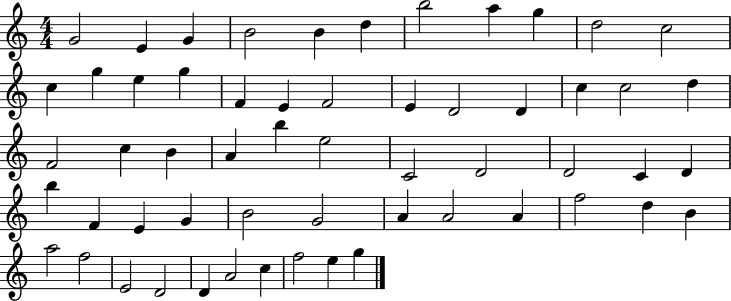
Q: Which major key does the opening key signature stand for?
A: C major